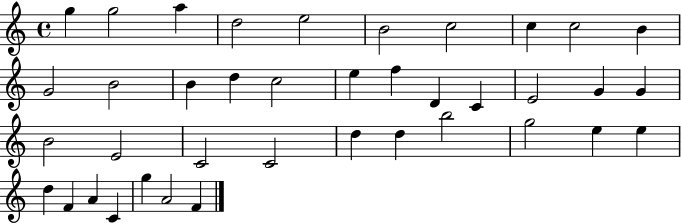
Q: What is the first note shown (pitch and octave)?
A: G5